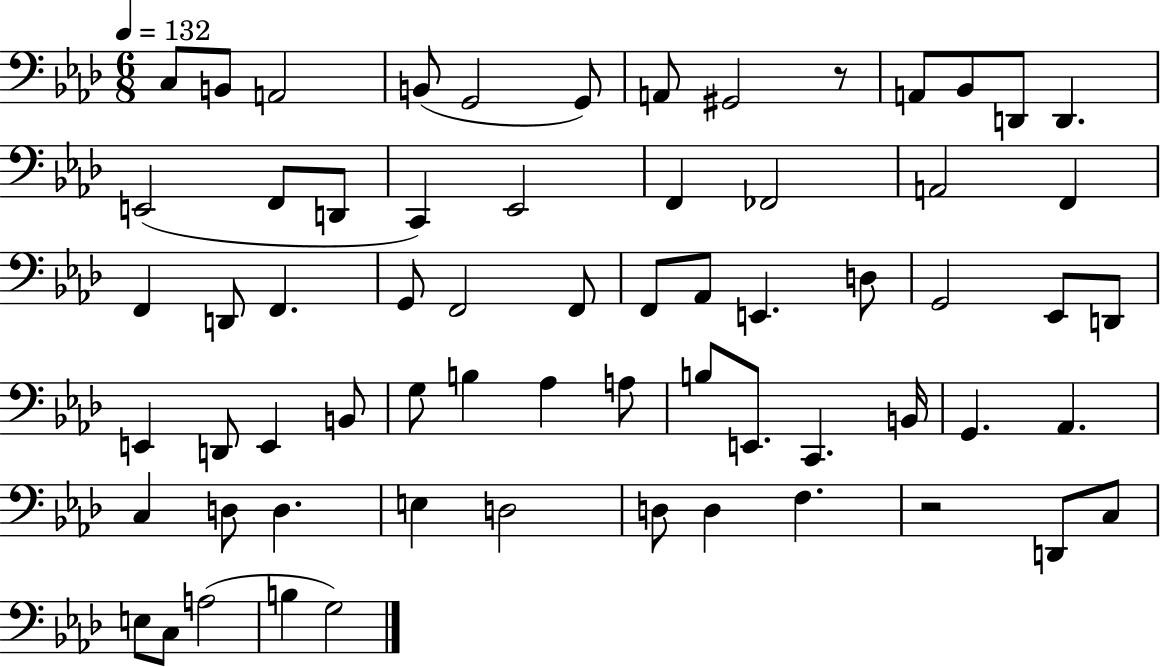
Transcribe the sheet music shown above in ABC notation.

X:1
T:
M:6/8
L:1/8
Q:1/4=132
K:Ab clef=bass
C, =B,, =A,,4 | (=B,, G,,4 G,,) | =A,, ^G,,4 z | =A,, B,, =D,, =D,,3 |
(=E,,4 F,, =D,, | C,,2) E,,4 | F,,2 _F,,4 | =A,,4 F,,2 |
F,,2 =D,, F,,3 | G,, F,,4 F,, | F,, A,, =E,,3 =D, | G,,4 E,, =D,, |
=E,,2 =D,, =E,,2 =B,, | G, =B,2 A,2 =A, | =B, =E,,3/2 C,,3 =B,,/2 | G,,3 A,,3 |
C,2 =D, =D,3 | =E,2 =D,4 | =D, =D,2 F,3 | z4 =D,, C, |
=E, C, (=A,4 | =B,2 G,4) |]